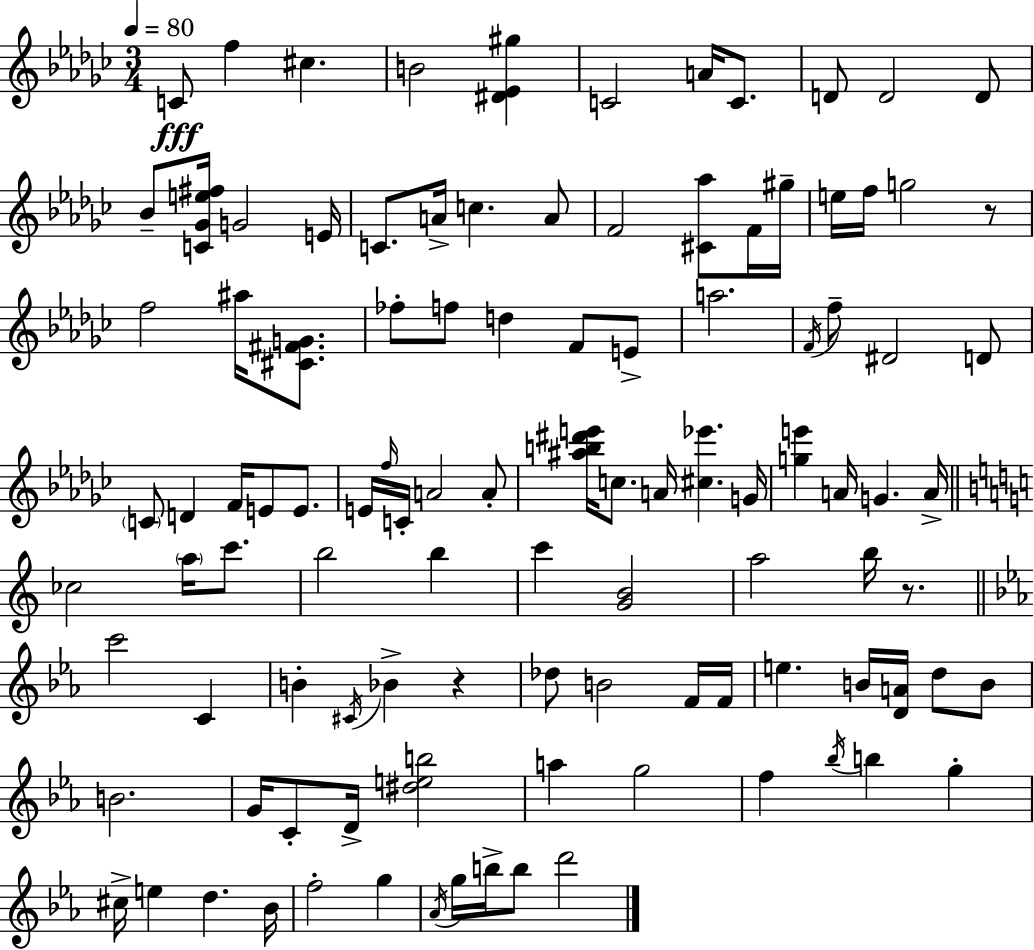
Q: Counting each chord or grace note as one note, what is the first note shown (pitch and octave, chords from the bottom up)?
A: C4